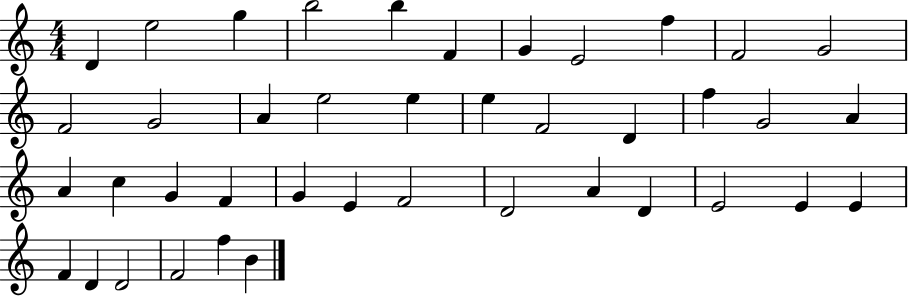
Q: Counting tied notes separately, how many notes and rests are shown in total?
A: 41